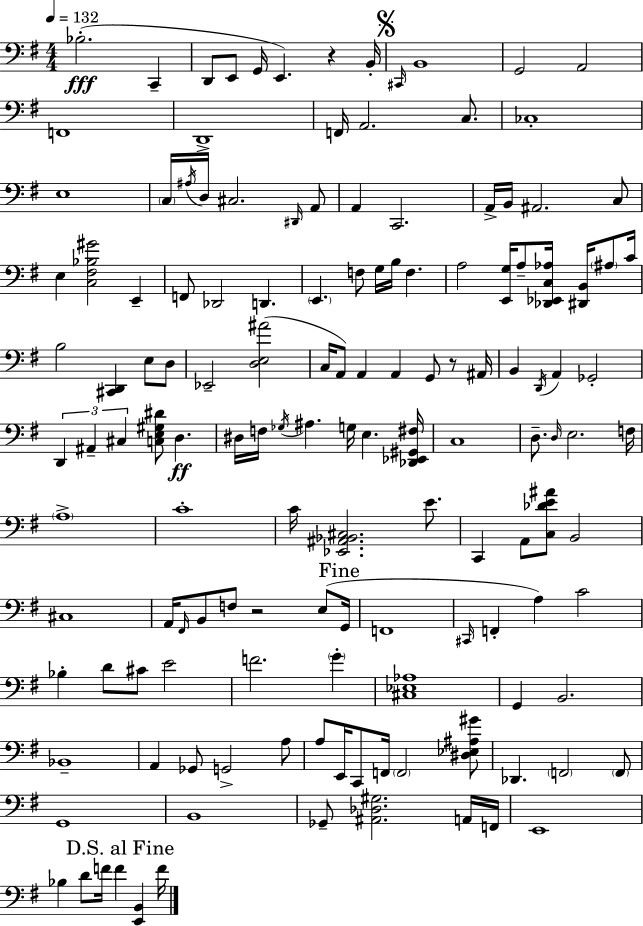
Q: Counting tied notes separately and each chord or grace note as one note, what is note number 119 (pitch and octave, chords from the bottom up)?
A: C2